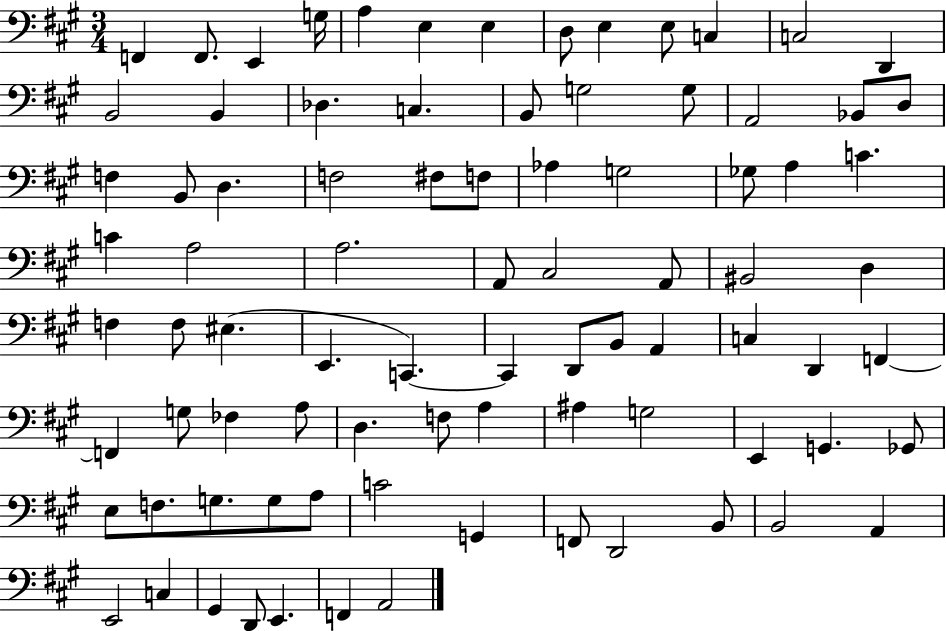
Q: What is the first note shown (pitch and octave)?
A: F2